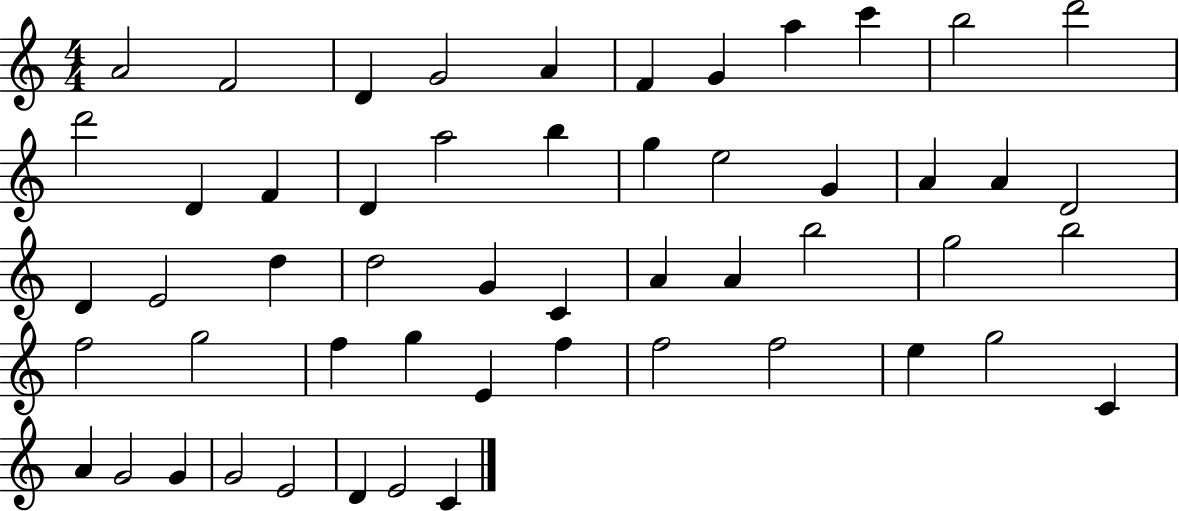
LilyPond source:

{
  \clef treble
  \numericTimeSignature
  \time 4/4
  \key c \major
  a'2 f'2 | d'4 g'2 a'4 | f'4 g'4 a''4 c'''4 | b''2 d'''2 | \break d'''2 d'4 f'4 | d'4 a''2 b''4 | g''4 e''2 g'4 | a'4 a'4 d'2 | \break d'4 e'2 d''4 | d''2 g'4 c'4 | a'4 a'4 b''2 | g''2 b''2 | \break f''2 g''2 | f''4 g''4 e'4 f''4 | f''2 f''2 | e''4 g''2 c'4 | \break a'4 g'2 g'4 | g'2 e'2 | d'4 e'2 c'4 | \bar "|."
}